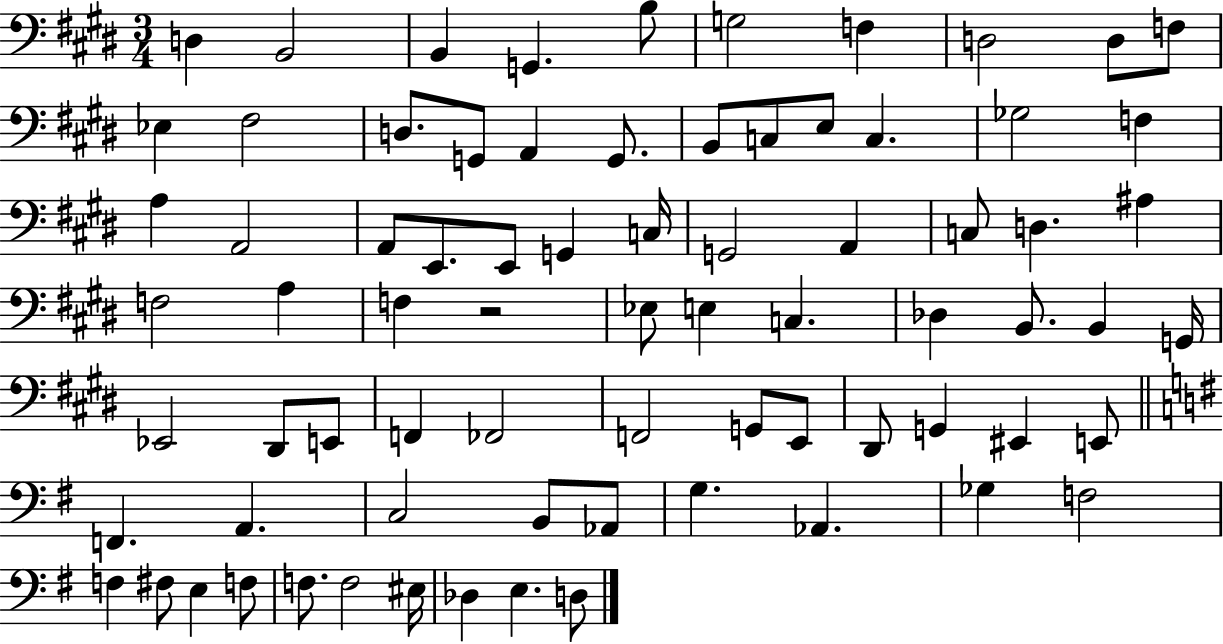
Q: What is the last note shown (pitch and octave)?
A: D3